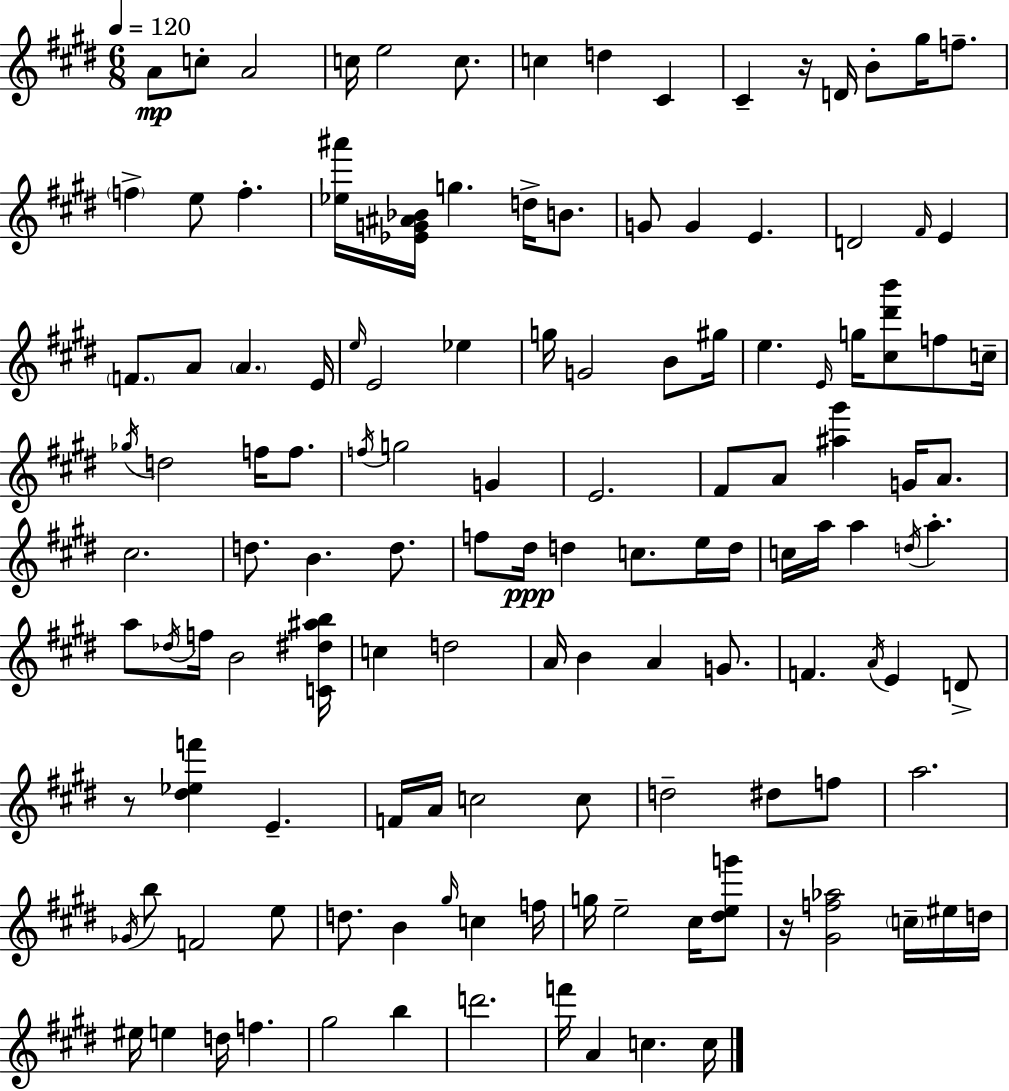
A4/e C5/e A4/h C5/s E5/h C5/e. C5/q D5/q C#4/q C#4/q R/s D4/s B4/e G#5/s F5/e. F5/q E5/e F5/q. [Eb5,A#6]/s [Eb4,G4,A#4,Bb4]/s G5/q. D5/s B4/e. G4/e G4/q E4/q. D4/h {F#4/s} E4/q F4/e. A4/e A4/q. E4/s {E5/s} E4/h Eb5/q G5/s G4/h B4/e G#5/s E5/q. {E4/s} G5/s [C#5,D#6,B6]/e F5/e C5/s {Gb5/s} D5/h F5/s F5/e. {F5/s} G5/h G4/q E4/h. F#4/e A4/e [A#5,G#6]/q G4/s A4/e. C#5/h. D5/e. B4/q. D5/e. F5/e D#5/s D5/q C5/e. E5/s D5/s C5/s A5/s A5/q {D5/s} A5/q. A5/e {Db5/s} F5/s B4/h [C4,D#5,A#5,B5]/s C5/q D5/h A4/s B4/q A4/q G4/e. F4/q. {A4/s} E4/q D4/e R/e [D#5,Eb5,F6]/q E4/q. F4/s A4/s C5/h C5/e D5/h D#5/e F5/e A5/h. {Gb4/s} B5/e F4/h E5/e D5/e. B4/q {G#5/s} C5/q F5/s G5/s E5/h C#5/s [D#5,E5,G6]/e R/s [G#4,F5,Ab5]/h C5/s E#5/s D5/s E#5/s E5/q D5/s F5/q. G#5/h B5/q D6/h. F6/s A4/q C5/q. C5/s